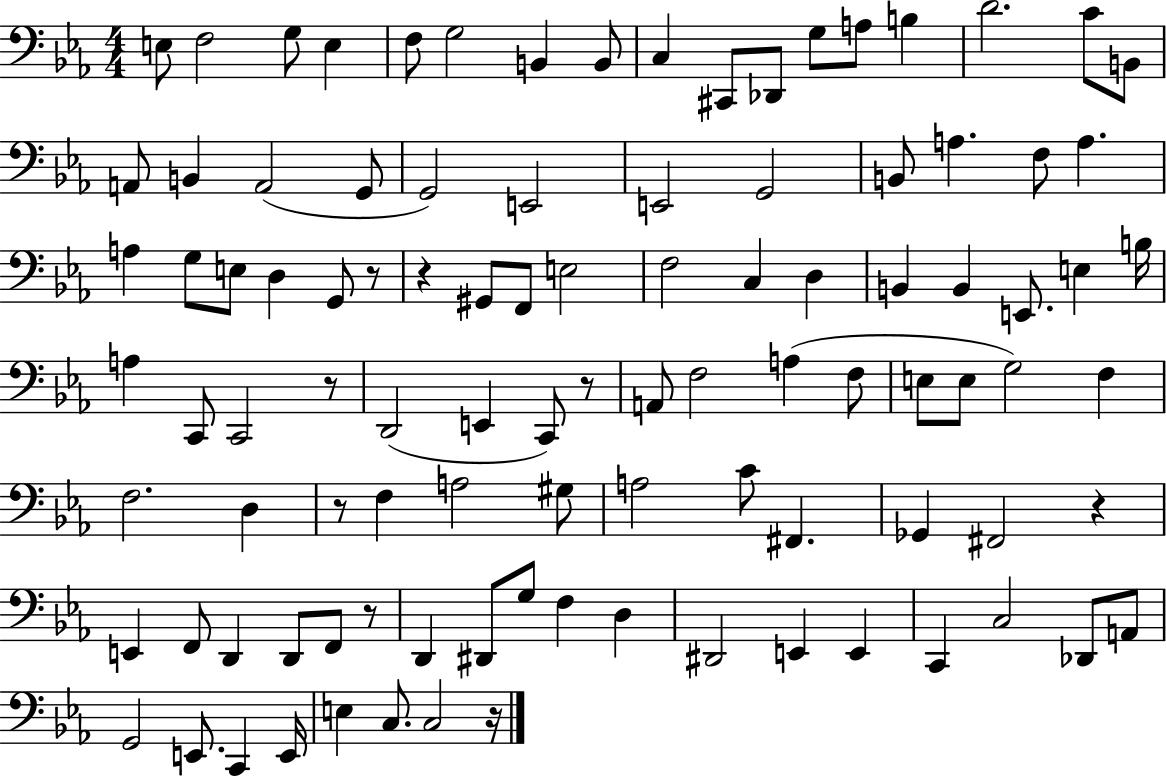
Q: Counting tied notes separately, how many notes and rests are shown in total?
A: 101